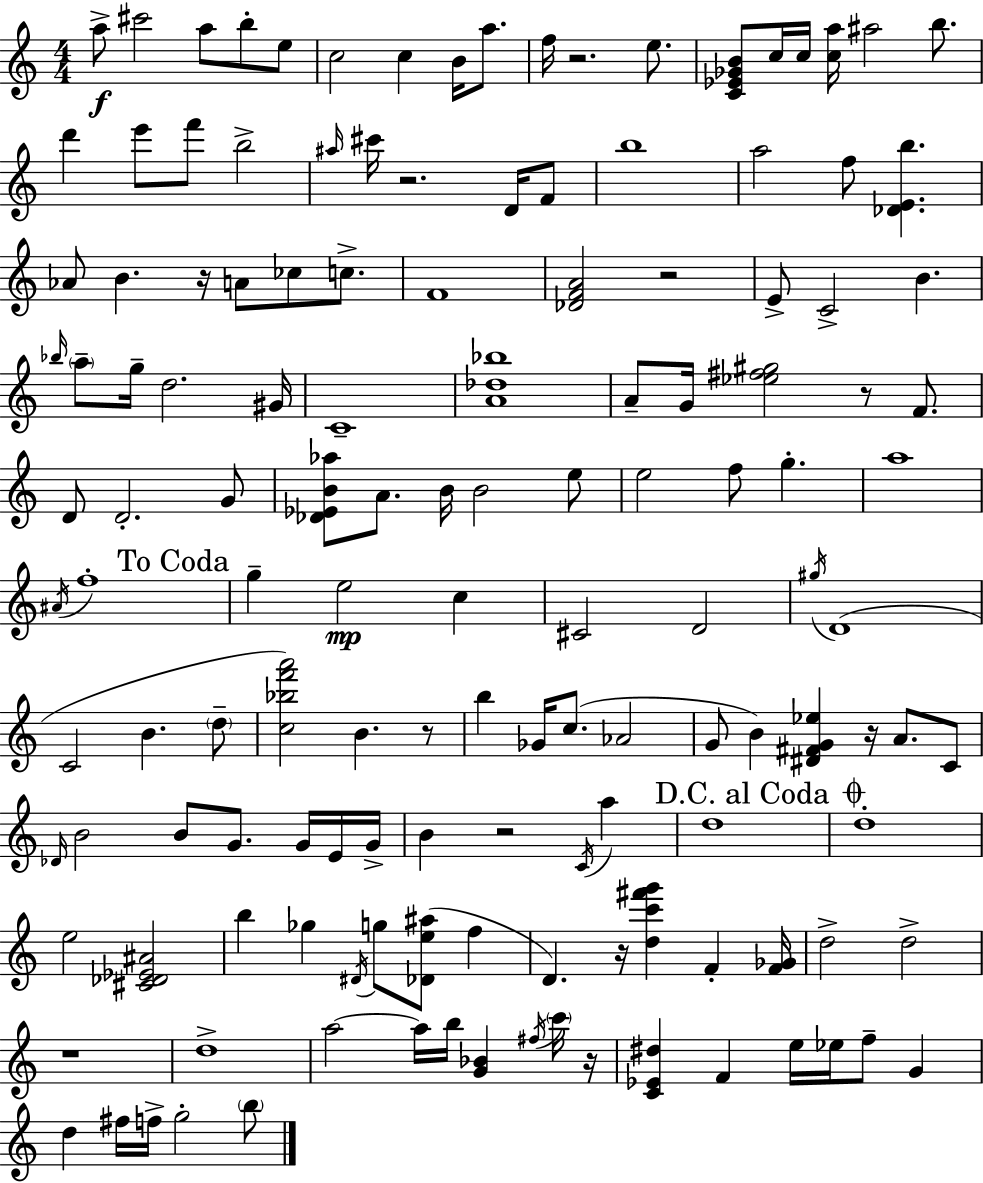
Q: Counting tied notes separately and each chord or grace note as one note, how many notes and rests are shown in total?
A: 140